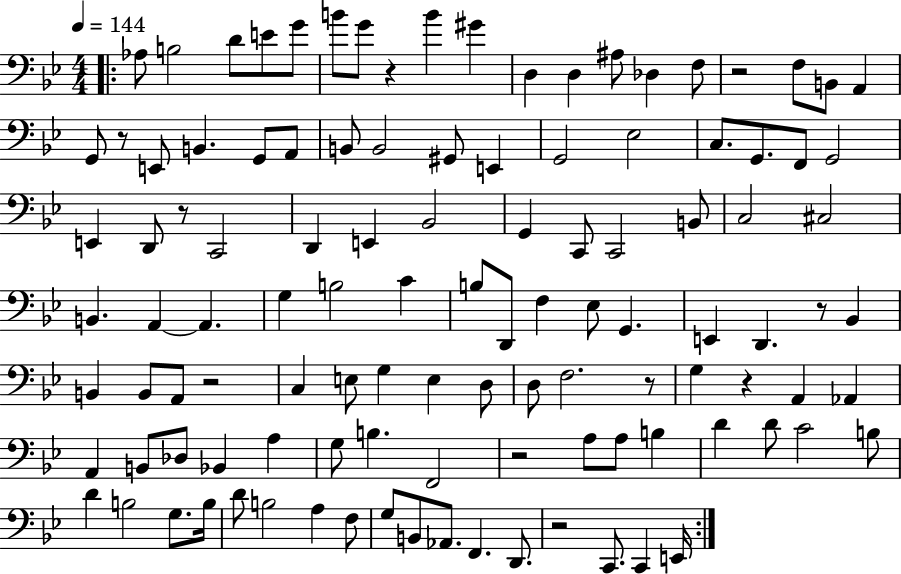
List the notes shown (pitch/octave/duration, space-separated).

Ab3/e B3/h D4/e E4/e G4/e B4/e G4/e R/q B4/q G#4/q D3/q D3/q A#3/e Db3/q F3/e R/h F3/e B2/e A2/q G2/e R/e E2/e B2/q. G2/e A2/e B2/e B2/h G#2/e E2/q G2/h Eb3/h C3/e. G2/e. F2/e G2/h E2/q D2/e R/e C2/h D2/q E2/q Bb2/h G2/q C2/e C2/h B2/e C3/h C#3/h B2/q. A2/q A2/q. G3/q B3/h C4/q B3/e D2/e F3/q Eb3/e G2/q. E2/q D2/q. R/e Bb2/q B2/q B2/e A2/e R/h C3/q E3/e G3/q E3/q D3/e D3/e F3/h. R/e G3/q R/q A2/q Ab2/q A2/q B2/e Db3/e Bb2/q A3/q G3/e B3/q. F2/h R/h A3/e A3/e B3/q D4/q D4/e C4/h B3/e D4/q B3/h G3/e. B3/s D4/e B3/h A3/q F3/e G3/e B2/e Ab2/e. F2/q. D2/e. R/h C2/e. C2/q E2/s